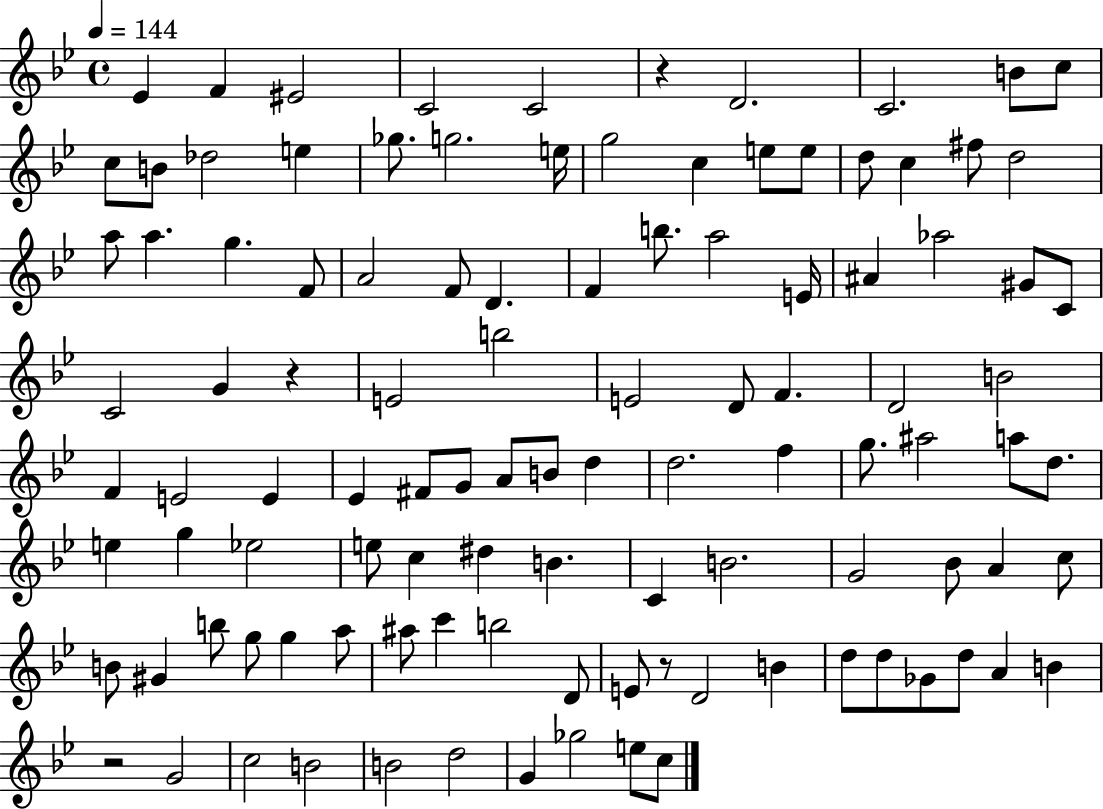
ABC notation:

X:1
T:
M:C
L:1/8
Q:1/4=144
K:Bb
E2 F2 ^E4 | C4 C4 | z2 D6 | C6 =B c |
c =B _d4 =e2 | _g3/2 =g6 =e/2 | g4 c2 =e =e | d c2 ^f d4 |
a a3 g3 F | A4 F D3 | F2 =b3/2 a4 =E/2 | ^A2 _a4 ^G C |
C4 G2 z2 | =E4 =b4 | =E4 D F3 | D4 =B4 |
F2 =E4 =E2 | E2 ^F G A =B d2 | d6 f2 | g3/2 ^a4 =a d3/2 |
=e2 g2 _e4 | =e c2 ^d2 =B3 | C2 =B6 | G4 B A2 c |
=B ^G2 =b =g =g2 a | ^a c'2 =b4 D | =E z D4 =B2 | d d _G d A2 =B2 |
z4 G4 | c4 =B4 | =B4 d4 | G2 _g4 =e c |]